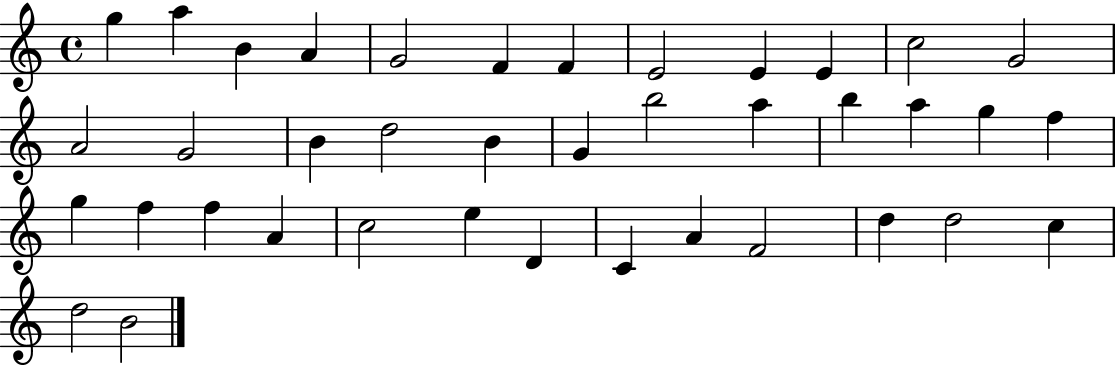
G5/q A5/q B4/q A4/q G4/h F4/q F4/q E4/h E4/q E4/q C5/h G4/h A4/h G4/h B4/q D5/h B4/q G4/q B5/h A5/q B5/q A5/q G5/q F5/q G5/q F5/q F5/q A4/q C5/h E5/q D4/q C4/q A4/q F4/h D5/q D5/h C5/q D5/h B4/h